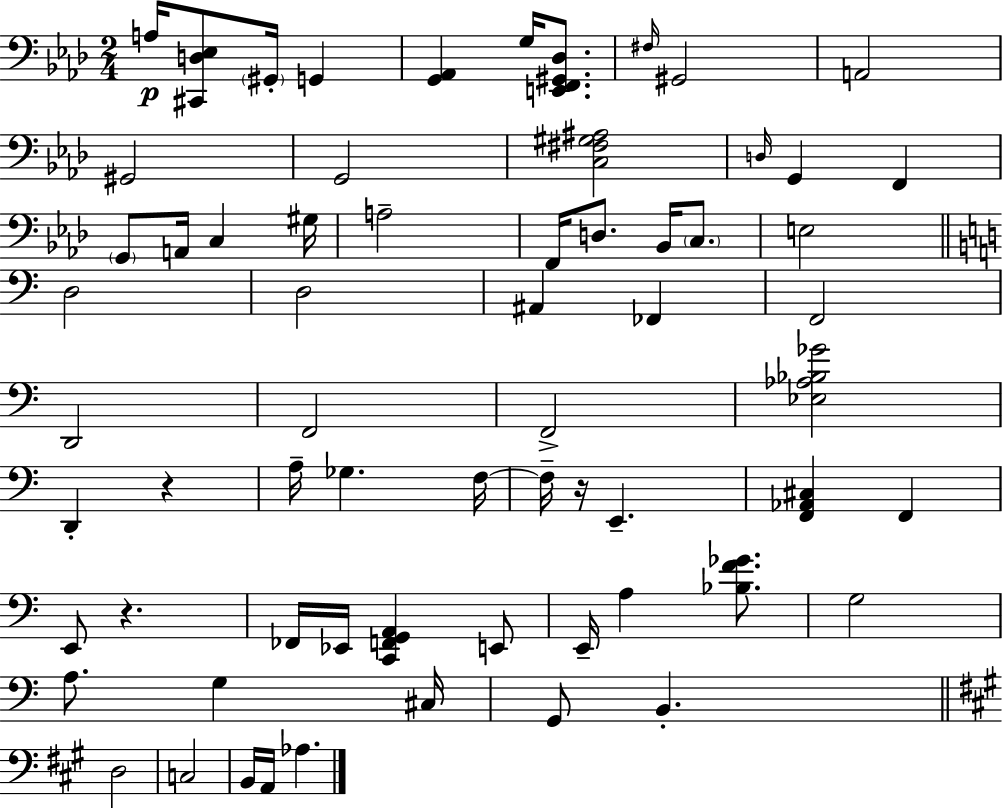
X:1
T:
M:2/4
L:1/8
K:Fm clef=bass
!p!=A,/2 [^C,,=D,E,] .^G,,/2 =G,,2 | [G,,A,,]2 G,/2 [=E,,F,,^G,,D,]3/2 | {^F,/2} ^G,,4 | =A,,4 |
^G,,4 | G,,4 | [C,^F,^G,^A,]4 | {=D,/2} G,,2 F,,2 |
G,, =A,,/2 C,2 ^G,/2 | !tenuto!=A,4 | F,,/2 =D,3/2 B,,/2 C,3/2 | =E,4 ||
K:Am clef=bass
D,4 | D,4 | ^A,,2 _F,,2 | F,,4 |
D,,4 | F,,4 | !accent!F,,4 | [_E,_A,_B,_G]4 |
.D,,2 z2 | !tenuto!A,/2 _G,3 F,/2- | !tenuto!F,/2 z/2 !tenuto!E,,3 | [F,,_A,,^C,]2 F,,2 |
E,, z3 | _F,,/2 _E,,/2 [C,,=F,,G,,A,,]2 =E,, | !tenuto!E,,/2 A,2 [_B,F_G]3/2 | G,4 |
A,3/2 G,2 ^C,/2 | G,, .B,,3 ||
K:A clef=bass
D,4 | =C,4 | B,,/2 A,,/2 _A,3 |]